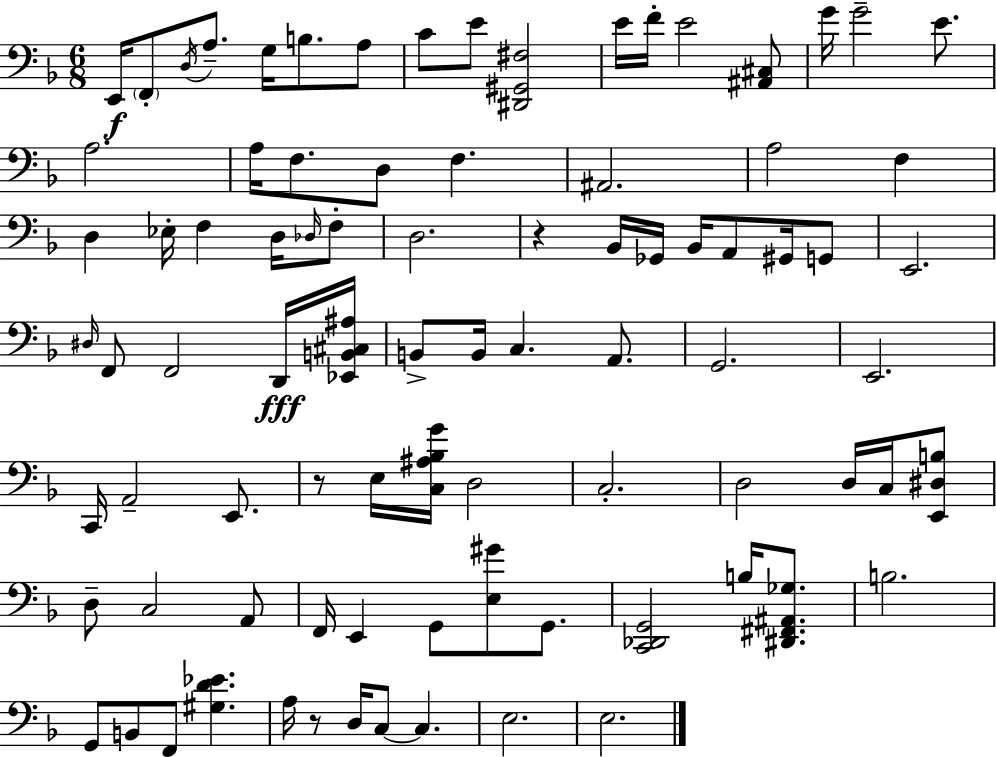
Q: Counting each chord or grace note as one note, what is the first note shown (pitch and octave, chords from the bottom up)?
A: E2